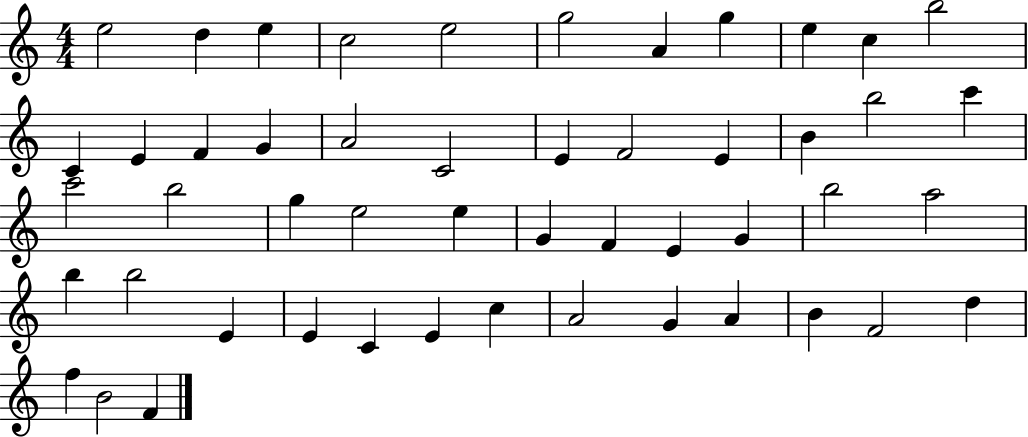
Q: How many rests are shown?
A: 0